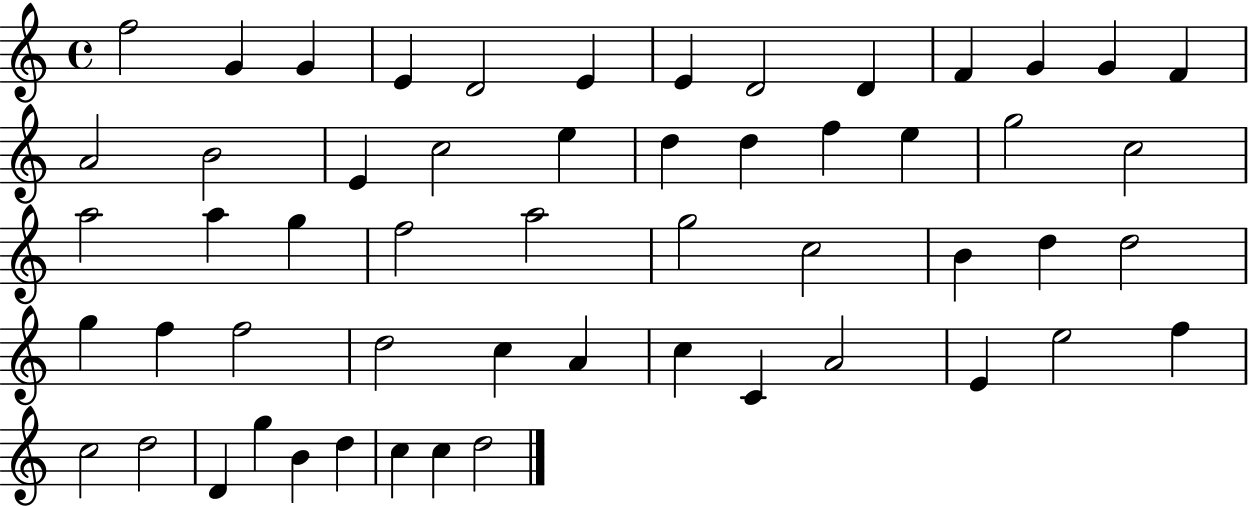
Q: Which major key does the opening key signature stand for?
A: C major